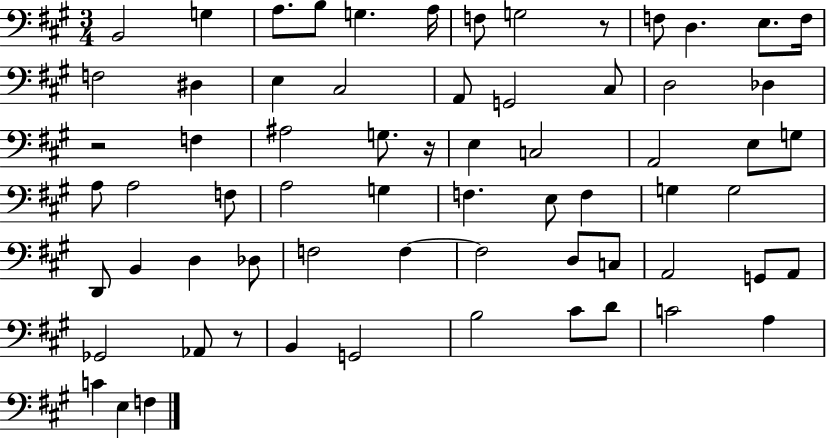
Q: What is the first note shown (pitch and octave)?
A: B2